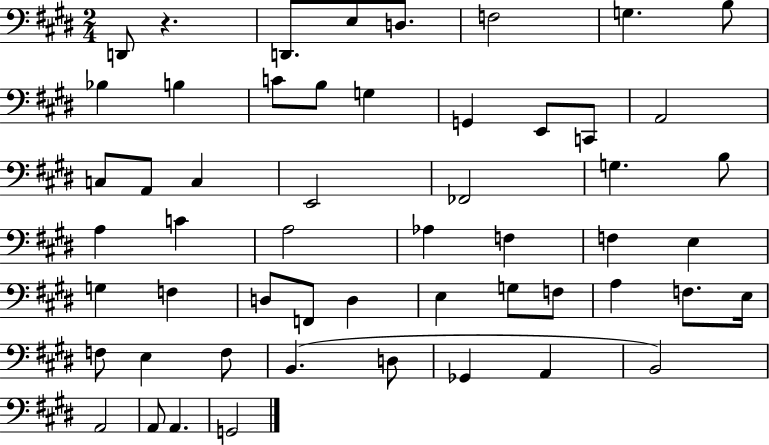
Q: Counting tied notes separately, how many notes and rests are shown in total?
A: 54